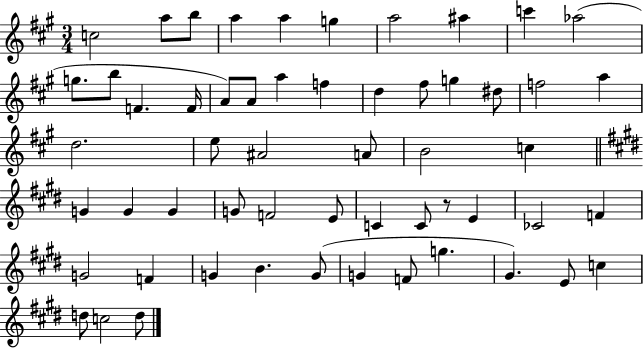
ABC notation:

X:1
T:
M:3/4
L:1/8
K:A
=c4 a b | a2 a2 =g2 | a4 ^a2 | =c'2 (_a4 |
=g3/2 b =F3 =F/2 | A) A a2 =f2 | d2 f =g2 ^d | =f4 a2 |
d6 | e ^A4 =A | B4 =c2 ||
K:E
=G2 =G2 =G2 | =G =F4 E | =C2 =C z E2 | _C4 =F2 |
=G4 =F2 | =G2 B3 (=G | =G2 =F =g3 | G3) E =c2 |
=d =c4 =d |]